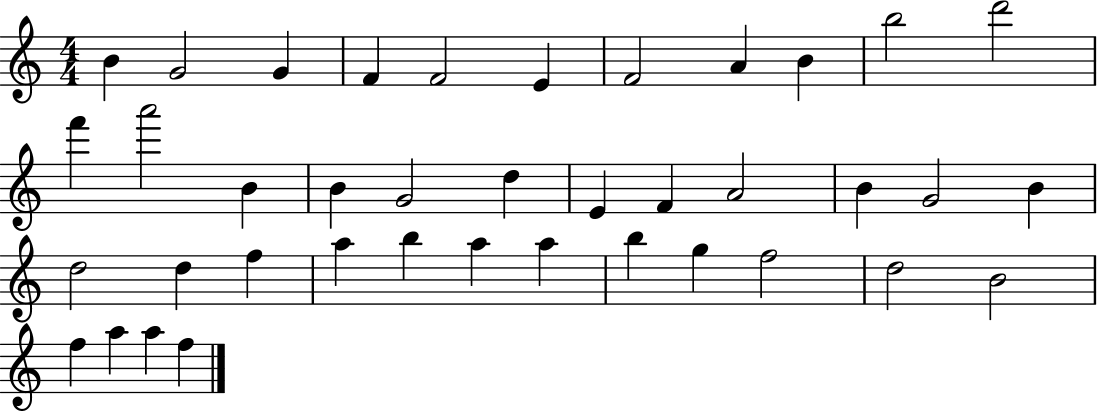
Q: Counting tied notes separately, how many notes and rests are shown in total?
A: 39